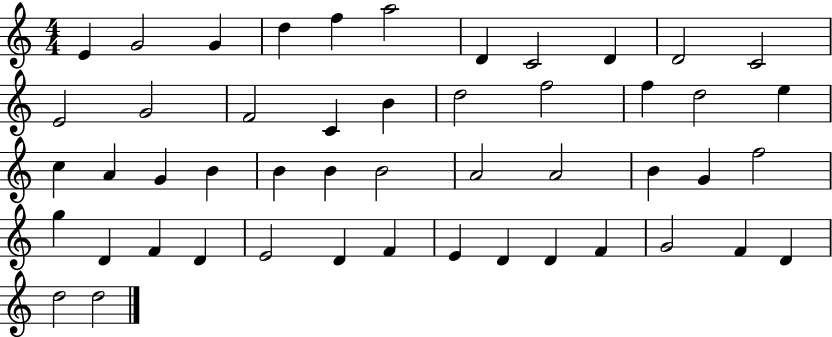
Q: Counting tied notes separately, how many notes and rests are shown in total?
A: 49